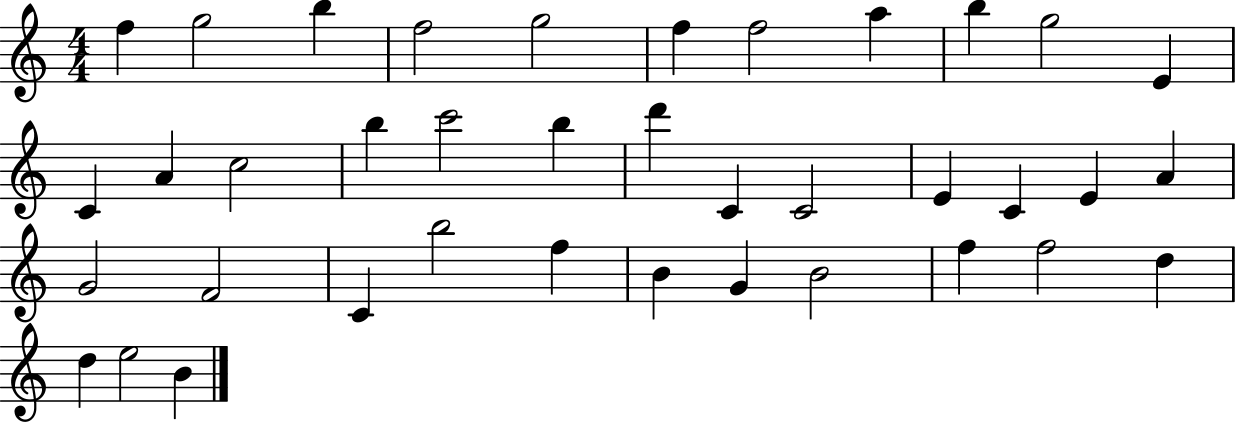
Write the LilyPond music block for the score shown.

{
  \clef treble
  \numericTimeSignature
  \time 4/4
  \key c \major
  f''4 g''2 b''4 | f''2 g''2 | f''4 f''2 a''4 | b''4 g''2 e'4 | \break c'4 a'4 c''2 | b''4 c'''2 b''4 | d'''4 c'4 c'2 | e'4 c'4 e'4 a'4 | \break g'2 f'2 | c'4 b''2 f''4 | b'4 g'4 b'2 | f''4 f''2 d''4 | \break d''4 e''2 b'4 | \bar "|."
}